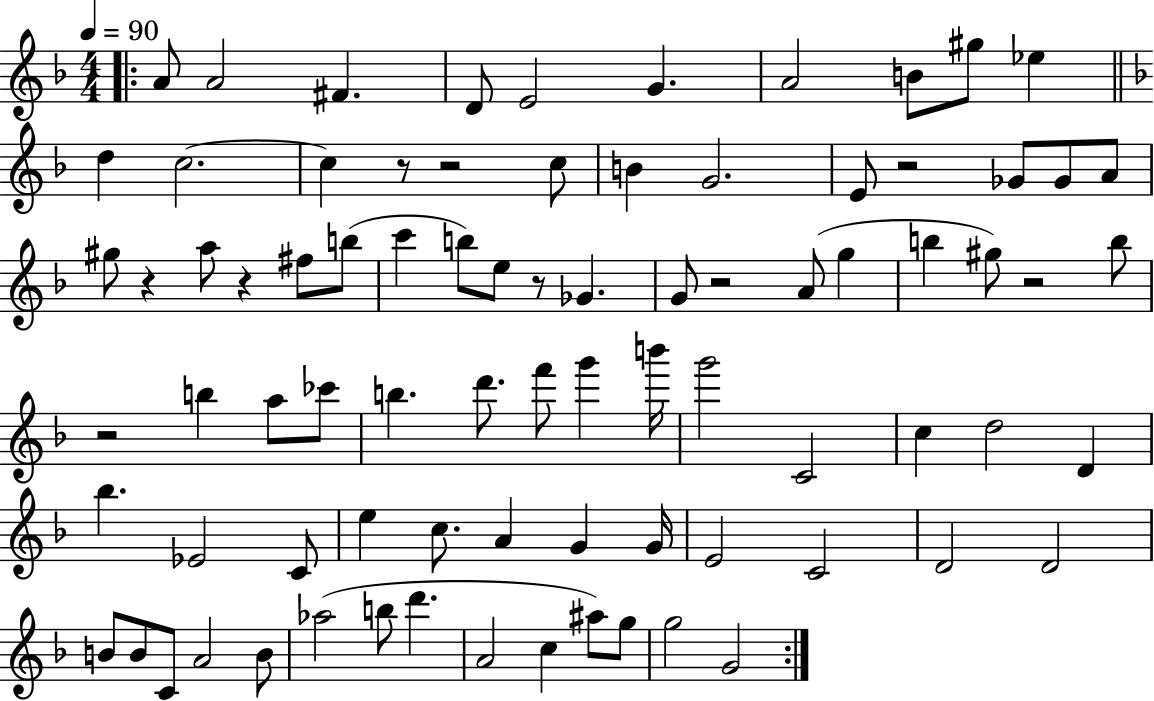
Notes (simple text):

A4/e A4/h F#4/q. D4/e E4/h G4/q. A4/h B4/e G#5/e Eb5/q D5/q C5/h. C5/q R/e R/h C5/e B4/q G4/h. E4/e R/h Gb4/e Gb4/e A4/e G#5/e R/q A5/e R/q F#5/e B5/e C6/q B5/e E5/e R/e Gb4/q. G4/e R/h A4/e G5/q B5/q G#5/e R/h B5/e R/h B5/q A5/e Cb6/e B5/q. D6/e. F6/e G6/q B6/s G6/h C4/h C5/q D5/h D4/q Bb5/q. Eb4/h C4/e E5/q C5/e. A4/q G4/q G4/s E4/h C4/h D4/h D4/h B4/e B4/e C4/e A4/h B4/e Ab5/h B5/e D6/q. A4/h C5/q A#5/e G5/e G5/h G4/h